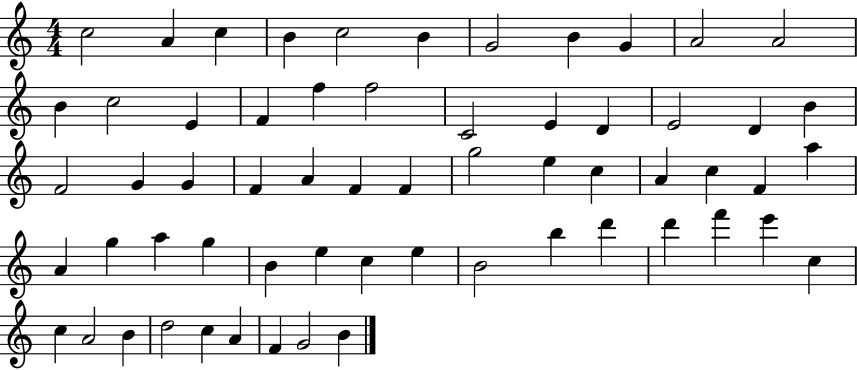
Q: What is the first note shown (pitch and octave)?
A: C5